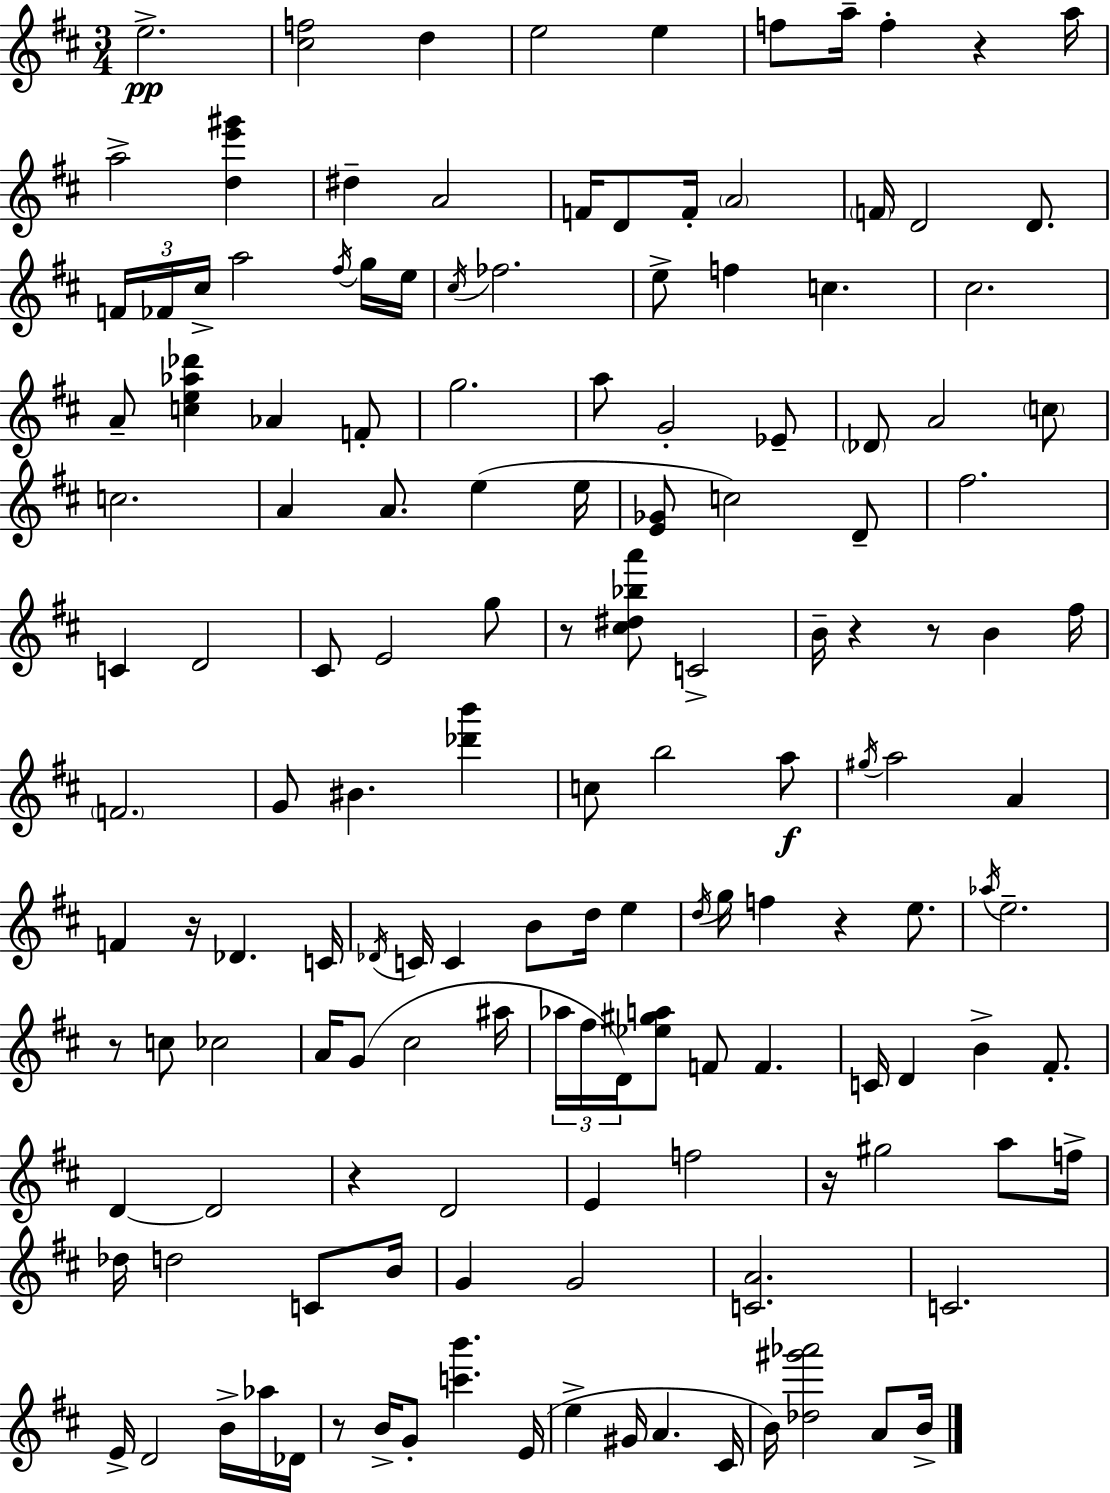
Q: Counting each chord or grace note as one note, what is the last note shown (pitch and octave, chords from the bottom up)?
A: B4